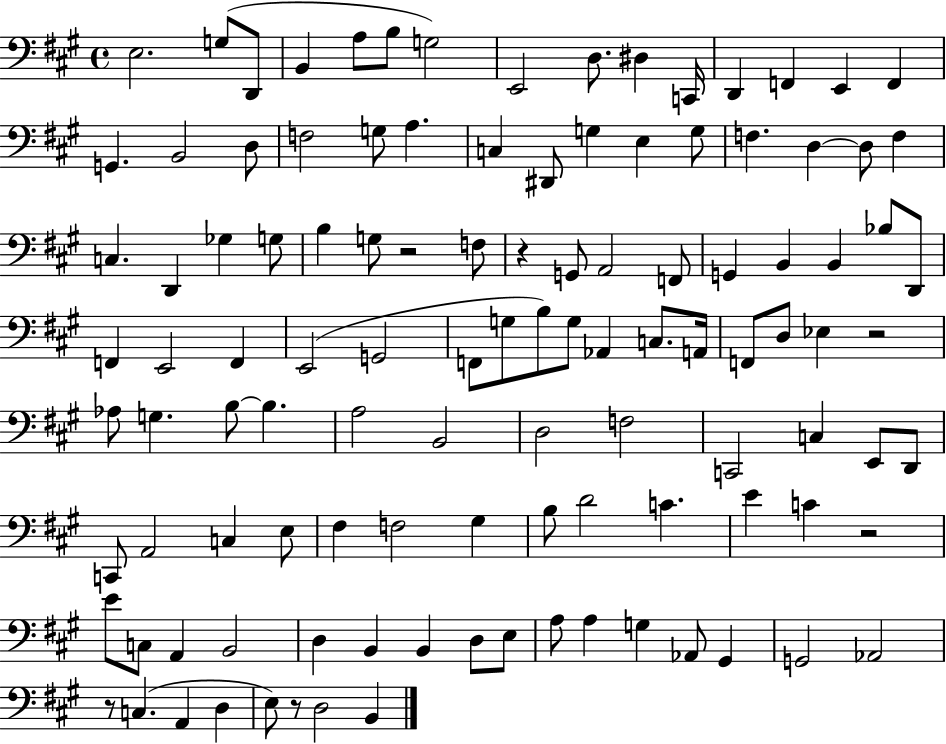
X:1
T:
M:C
L:1/8
K:A clef=bass
E,6 (=G, D,, | B,,2 A, B, =G,4) | E,,4 D,3/2 ^D,2 =C,,/2 | D,,2 =F,,2 E,,2 =F,,2 |
=G,,3 B,,4 D, | =F,4 =G, A,3 | =C,2 ^D,, =G,2 E,2 =G, | =F,3 D,2- D, =F,2 |
=C,3 D,,2 _G,2 =G, | B,2 =G, z4 =F, | z2 =G,, A,,4 =F,, | =G,,2 B,,2 B,,2 _B, D,, |
=F,,2 E,,4 =F,,2 | (E,,4 =G,,4 | =F,, =G, B,) =G, _A,,2 =C,3/2 =A,,/2 | =F,, D, _E,2 z4 |
_A, =G,3 B,- B,3 | A,4 B,,4 | D,4 =F,4 | =C,,4 =C,2 E,, D,, |
=C,, A,,4 =C,2 E, | F,2 =F,4 G,2 | B, D4 =C3 | E2 =C2 z4 |
E =C, A,,2 B,,4 | D,2 B,,2 B,,2 D, E, | A, A,2 =G,2 _A,, ^G,,2 | =G,,4 _A,,4 |
z (=C,3 A,,2 D,2 | E,) z D,4 B,,2 |]